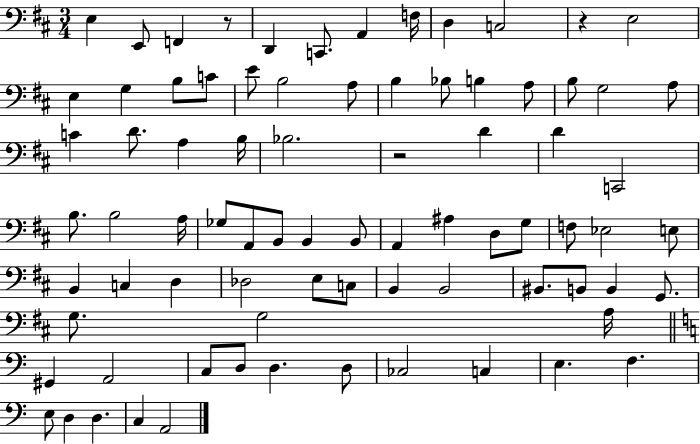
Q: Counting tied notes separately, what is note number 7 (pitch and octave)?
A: F3